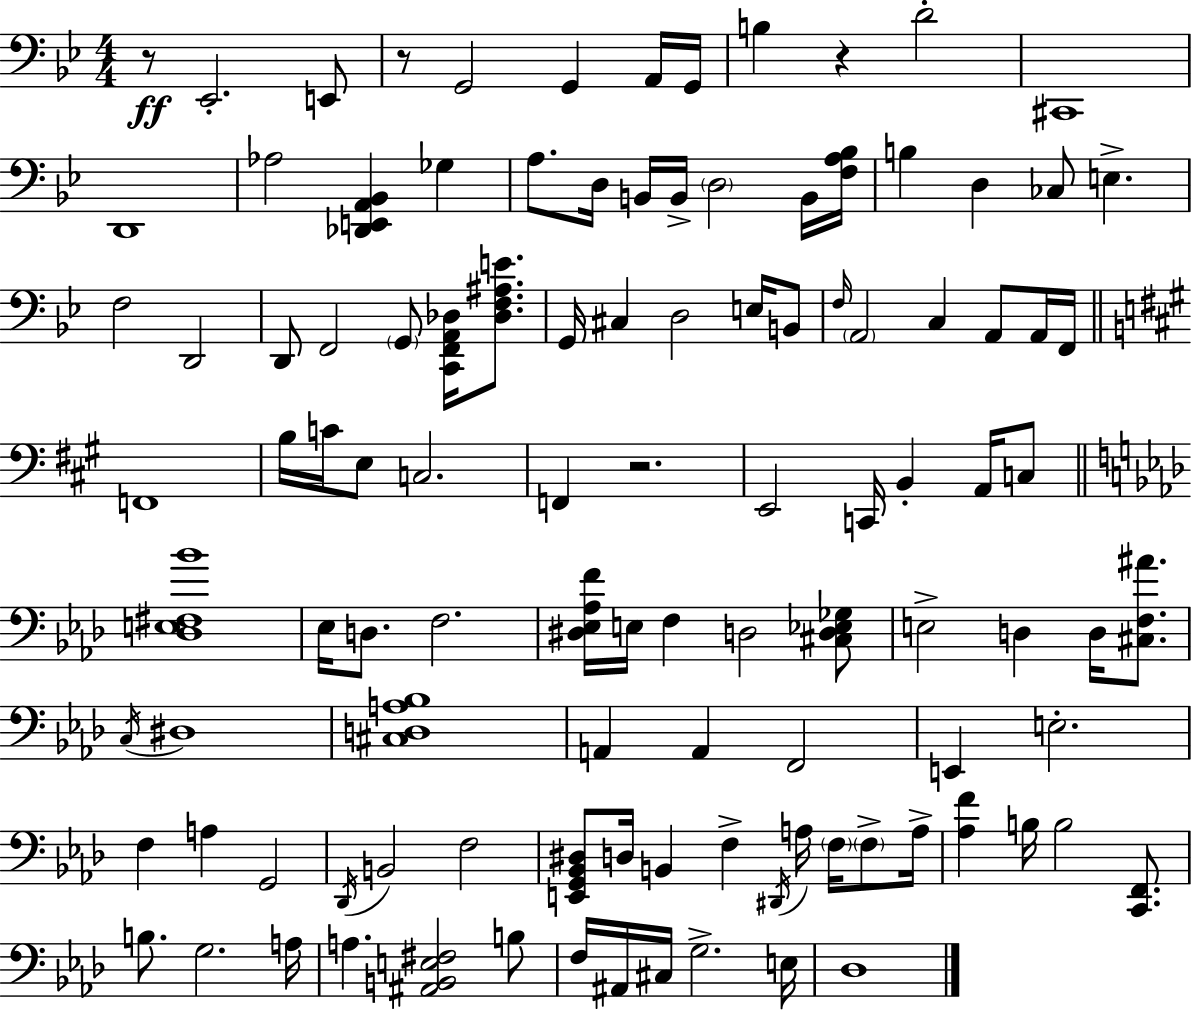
R/e Eb2/h. E2/e R/e G2/h G2/q A2/s G2/s B3/q R/q D4/h C#2/w D2/w Ab3/h [Db2,E2,A2,Bb2]/q Gb3/q A3/e. D3/s B2/s B2/s D3/h B2/s [F3,A3,Bb3]/s B3/q D3/q Cb3/e E3/q. F3/h D2/h D2/e F2/h G2/e [C2,F2,A2,Db3]/s [Db3,F3,A#3,E4]/e. G2/s C#3/q D3/h E3/s B2/e {F3/s} A2/h C3/q A2/e A2/s F2/s F2/w B3/s C4/s E3/e C3/h. F2/q R/h. E2/h C2/s B2/q A2/s C3/e [Db3,E3,F#3,Bb4]/w Eb3/s D3/e. F3/h. [D#3,Eb3,Ab3,F4]/s E3/s F3/q D3/h [C#3,D3,Eb3,Gb3]/e E3/h D3/q D3/s [C#3,F3,A#4]/e. {C3/s} D#3/w [C#3,D3,A3,Bb3]/w A2/q A2/q F2/h E2/q E3/h. F3/q A3/q G2/h {Db2/s} B2/h F3/h [E2,G2,Bb2,D#3]/e D3/s B2/q F3/q {D#2/s} A3/s F3/s F3/e A3/s [Ab3,F4]/q B3/s B3/h [C2,F2]/e. B3/e. G3/h. A3/s A3/q. [A#2,B2,E3,F#3]/h B3/e F3/s A#2/s C#3/s G3/h. E3/s Db3/w